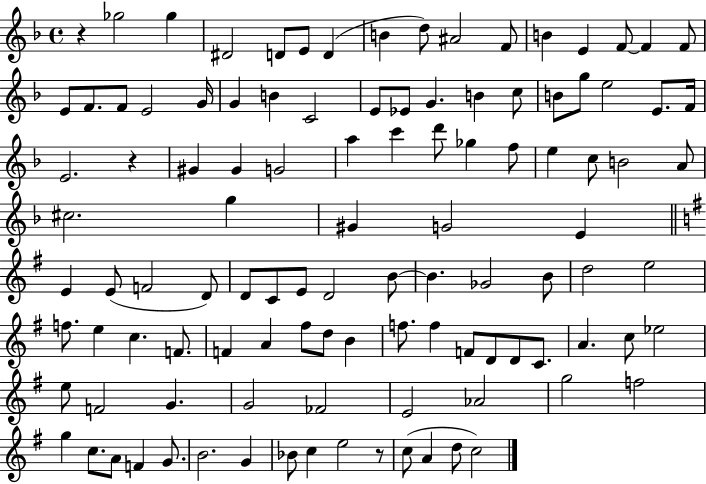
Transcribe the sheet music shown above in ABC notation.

X:1
T:
M:C
L:1/8
K:F
z2 _g4 _g2 | ^D4 =D E (=D2 | =B2 d) ^A4 F | =B2 E2 F- F2 F |
E F3/2 F E4 G/2 | G2 =B2 C4 | E _E G3 =B2 c | =B g e4 E3/2 F/2 |
E6 z2 | ^G2 ^G2 =G4 | a2 c'2 d' _g2 f | e2 c =B4 A |
^c6 g2 | ^G2 =G4 E2 ||
K:G
E2 (E =F4 D) | D C E D4 B- | B3 _G4 B | d4 e4 |
=f3/2 e2 c3 =F3/2 | =F2 A2 ^f d B2 | =f3/2 =f2 =F D D C3/2 | A3 c _e4 |
e =F4 G3 | G4 _F4 | E4 _A4 | g4 =f4 |
g2 c3/2 A =F2 G3/2 | B6 G2 | _B c2 e4 z | (c A2 d c4) |]